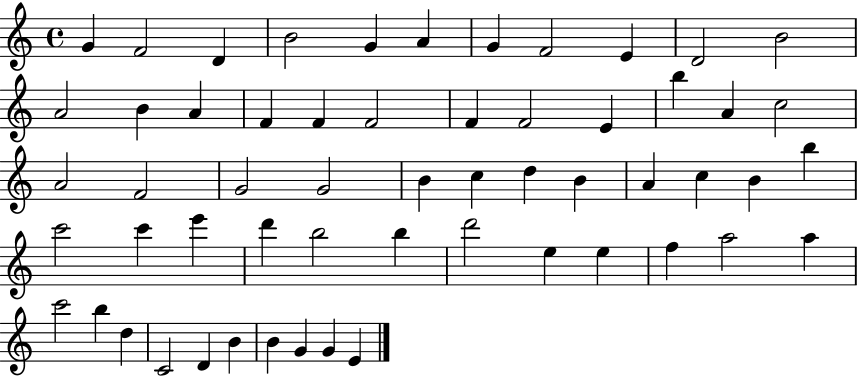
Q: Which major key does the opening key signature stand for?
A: C major